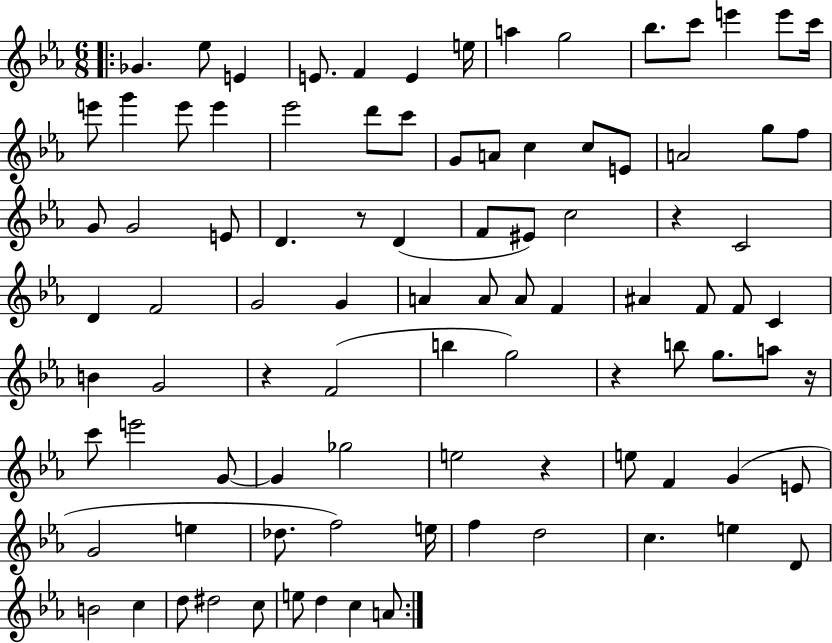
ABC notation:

X:1
T:
M:6/8
L:1/8
K:Eb
|: _G3 e =E2 | =E3/2 F2 =E2 =e/2 | =a2 g4 | b3/2 c' =e'2 =e' c'/2 |
=e' g'2 =e' =e'2 | e'4 d' c' | G =A c2 c =E | =A4 g f |
G G4 =E | D3 z (D2 | F ^E) c4 | z2 C4 |
D2 F4 | G4 G2 | =A2 =A =A F2 | ^A2 F F C2 |
=B2 G4 | z2 (F4 | =b2 g4) | z2 =b g3/2 =a z/2 |
c' =e'4 G- | G2 _g4 | =e4 z2 | =e F2 (G2 =E |
G4 =e2 | _d3/2 f4) =e/2 | f2 d4 | c3 =e2 D |
=B4 c2 | d ^d4 c | =e d2 c2 =A :|